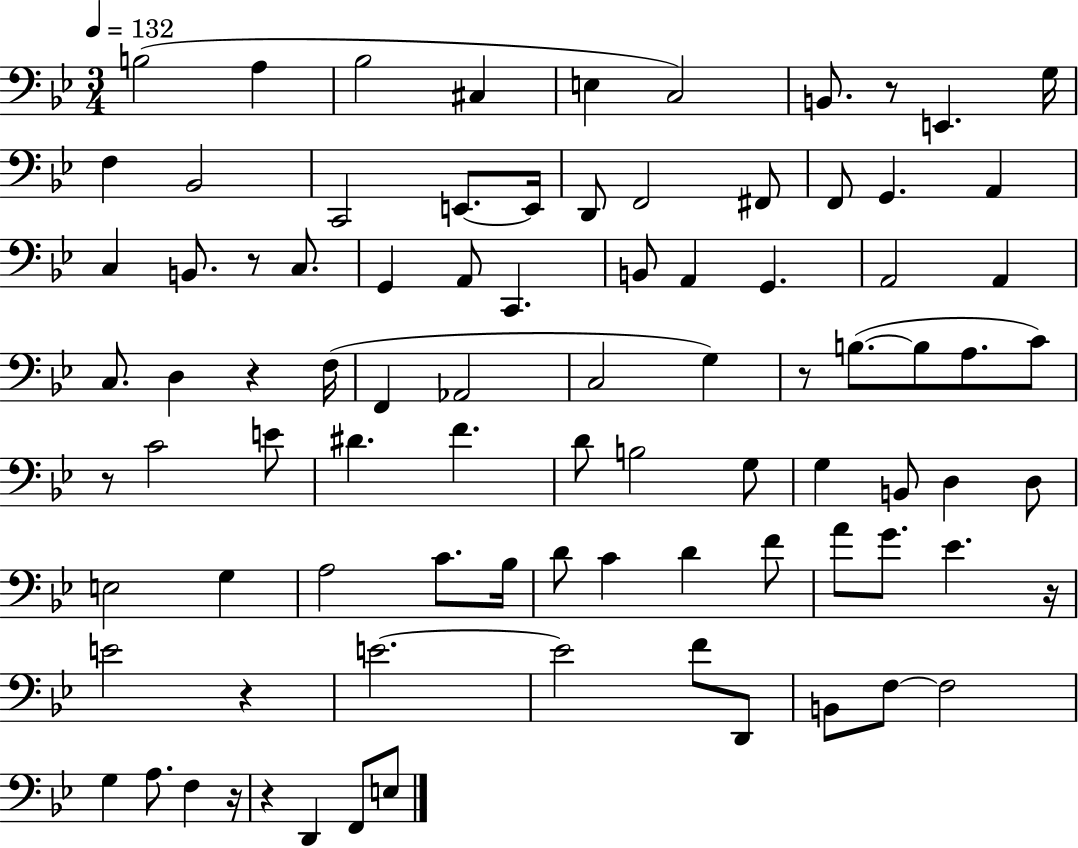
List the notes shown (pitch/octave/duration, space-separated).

B3/h A3/q Bb3/h C#3/q E3/q C3/h B2/e. R/e E2/q. G3/s F3/q Bb2/h C2/h E2/e. E2/s D2/e F2/h F#2/e F2/e G2/q. A2/q C3/q B2/e. R/e C3/e. G2/q A2/e C2/q. B2/e A2/q G2/q. A2/h A2/q C3/e. D3/q R/q F3/s F2/q Ab2/h C3/h G3/q R/e B3/e. B3/e A3/e. C4/e R/e C4/h E4/e D#4/q. F4/q. D4/e B3/h G3/e G3/q B2/e D3/q D3/e E3/h G3/q A3/h C4/e. Bb3/s D4/e C4/q D4/q F4/e A4/e G4/e. Eb4/q. R/s E4/h R/q E4/h. E4/h F4/e D2/e B2/e F3/e F3/h G3/q A3/e. F3/q R/s R/q D2/q F2/e E3/e